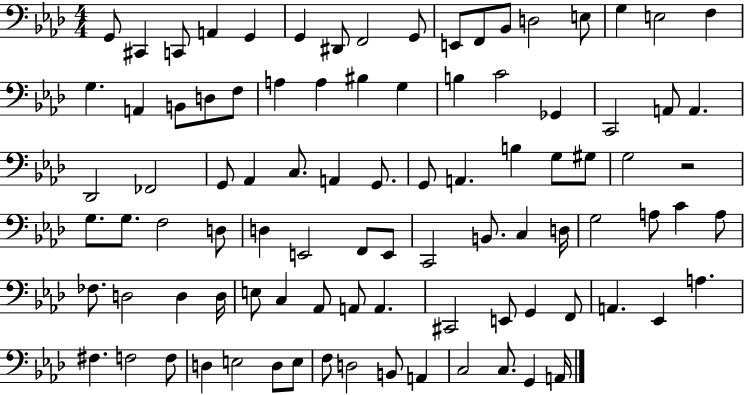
G2/e C#2/q C2/e A2/q G2/q G2/q D#2/e F2/h G2/e E2/e F2/e Bb2/e D3/h E3/e G3/q E3/h F3/q G3/q. A2/q B2/e D3/e F3/e A3/q A3/q B#3/q G3/q B3/q C4/h Gb2/q C2/h A2/e A2/q. Db2/h Fb2/h G2/e Ab2/q C3/e. A2/q G2/e. G2/e A2/q. B3/q G3/e G#3/e G3/h R/h G3/e. G3/e. F3/h D3/e D3/q E2/h F2/e E2/e C2/h B2/e. C3/q D3/s G3/h A3/e C4/q A3/e Fb3/e. D3/h D3/q D3/s E3/e C3/q Ab2/e A2/e A2/q. C#2/h E2/e G2/q F2/e A2/q. Eb2/q A3/q. F#3/q. F3/h F3/e D3/q E3/h D3/e E3/e F3/e D3/h B2/e A2/q C3/h C3/e. G2/q A2/s